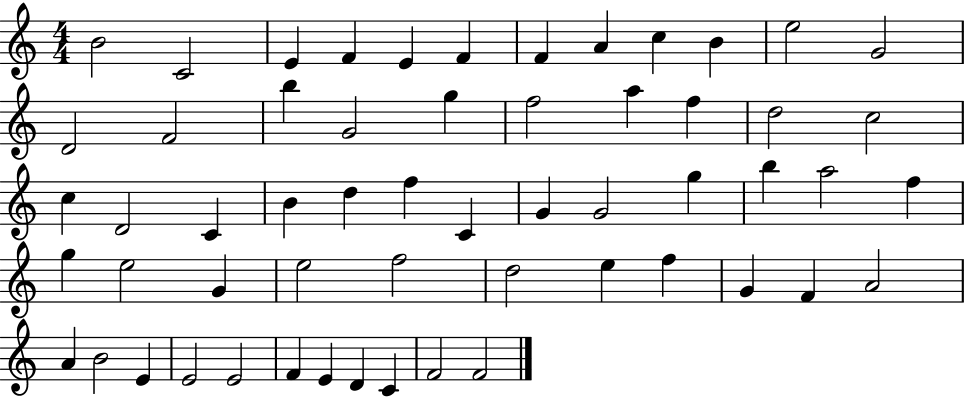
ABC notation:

X:1
T:
M:4/4
L:1/8
K:C
B4 C4 | E2 F2 E2 F2 | F2 A2 c2 B2 | e4 G4 |
D4 F4 | b2 G4 g2 | f4 a2 f2 | d4 c4 |
c2 D4 C2 | B2 d2 f2 C2 | G2 G4 g2 | b2 a4 f2 |
g2 e4 G2 | e4 f4 | d4 e2 f2 | G2 F2 A4 |
A2 B4 E2 | E4 E4 | F2 E2 D2 C2 | F4 F4 |]